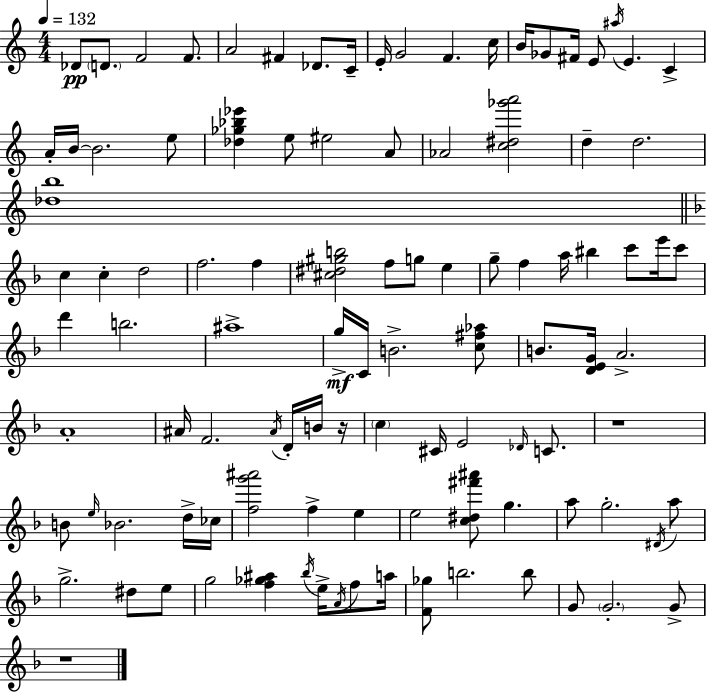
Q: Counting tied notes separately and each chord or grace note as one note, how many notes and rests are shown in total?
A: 103